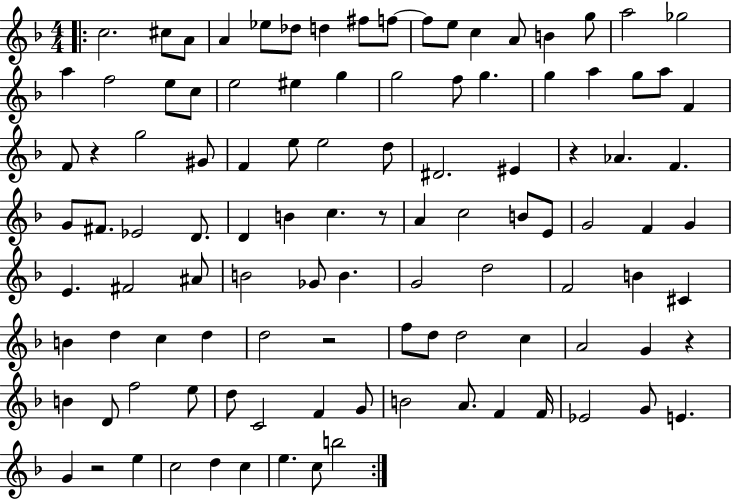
{
  \clef treble
  \numericTimeSignature
  \time 4/4
  \key f \major
  \repeat volta 2 { \bar ".|:" c''2. cis''8 a'8 | a'4 ees''8 des''8 d''4 fis''8 f''8~ | f''8 e''8 c''4 a'8 b'4 g''8 | a''2 ges''2 | \break a''4 f''2 e''8 c''8 | e''2 eis''4 g''4 | g''2 f''8 g''4. | g''4 a''4 g''8 a''8 f'4 | \break f'8 r4 g''2 gis'8 | f'4 e''8 e''2 d''8 | dis'2. eis'4 | r4 aes'4. f'4. | \break g'8 fis'8. ees'2 d'8. | d'4 b'4 c''4. r8 | a'4 c''2 b'8 e'8 | g'2 f'4 g'4 | \break e'4. fis'2 ais'8 | b'2 ges'8 b'4. | g'2 d''2 | f'2 b'4 cis'4 | \break b'4 d''4 c''4 d''4 | d''2 r2 | f''8 d''8 d''2 c''4 | a'2 g'4 r4 | \break b'4 d'8 f''2 e''8 | d''8 c'2 f'4 g'8 | b'2 a'8. f'4 f'16 | ees'2 g'8 e'4. | \break g'4 r2 e''4 | c''2 d''4 c''4 | e''4. c''8 b''2 | }
}